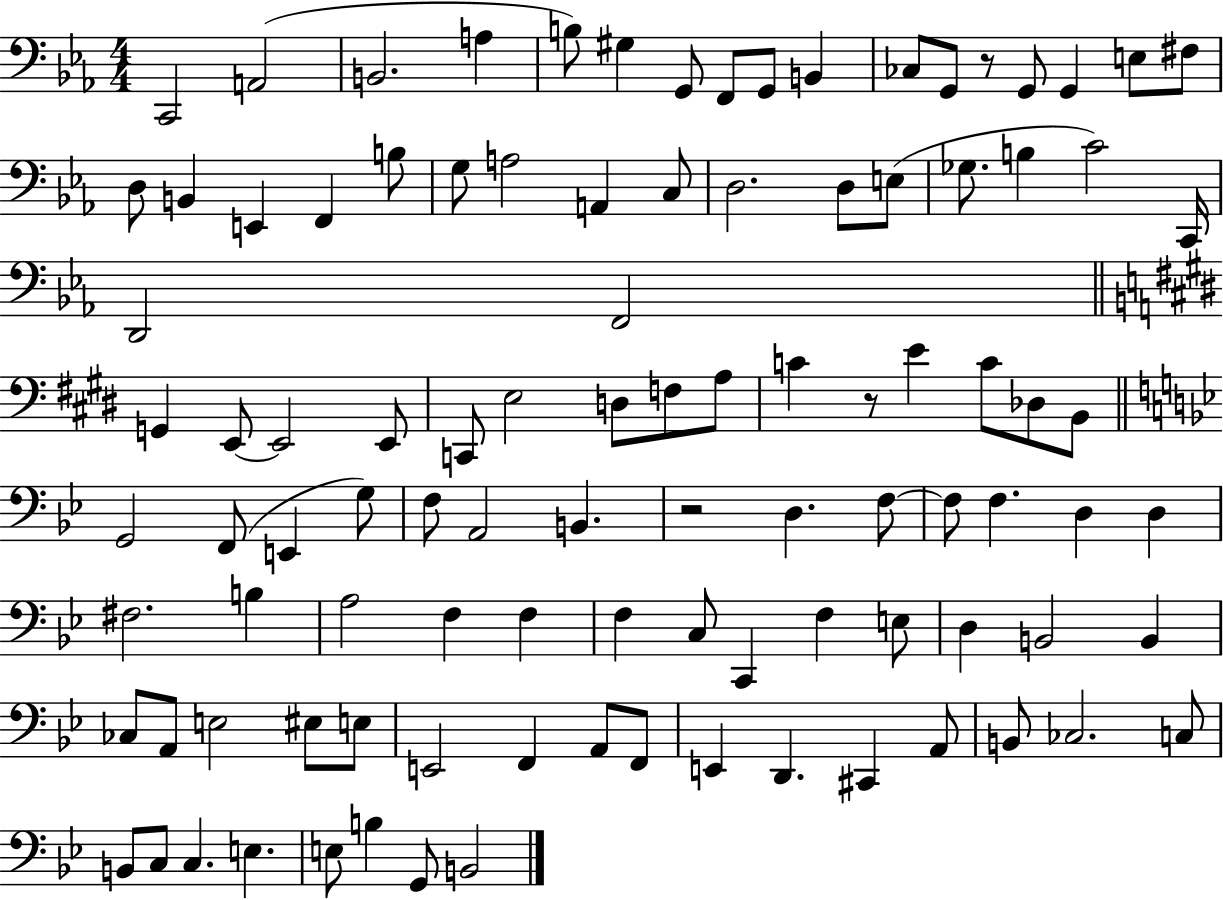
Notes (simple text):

C2/h A2/h B2/h. A3/q B3/e G#3/q G2/e F2/e G2/e B2/q Cb3/e G2/e R/e G2/e G2/q E3/e F#3/e D3/e B2/q E2/q F2/q B3/e G3/e A3/h A2/q C3/e D3/h. D3/e E3/e Gb3/e. B3/q C4/h C2/s D2/h F2/h G2/q E2/e E2/h E2/e C2/e E3/h D3/e F3/e A3/e C4/q R/e E4/q C4/e Db3/e B2/e G2/h F2/e E2/q G3/e F3/e A2/h B2/q. R/h D3/q. F3/e F3/e F3/q. D3/q D3/q F#3/h. B3/q A3/h F3/q F3/q F3/q C3/e C2/q F3/q E3/e D3/q B2/h B2/q Cb3/e A2/e E3/h E#3/e E3/e E2/h F2/q A2/e F2/e E2/q D2/q. C#2/q A2/e B2/e Cb3/h. C3/e B2/e C3/e C3/q. E3/q. E3/e B3/q G2/e B2/h